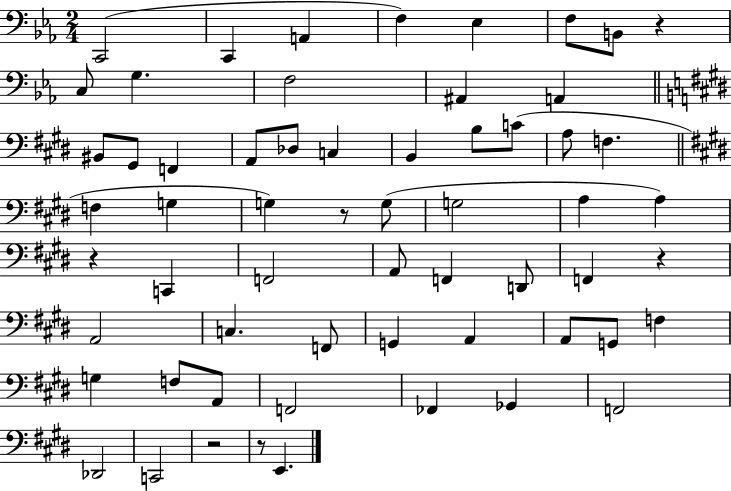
{
  \clef bass
  \numericTimeSignature
  \time 2/4
  \key ees \major
  c,2( | c,4 a,4 | f4) ees4 | f8 b,8 r4 | \break c8 g4. | f2 | ais,4 a,4 | \bar "||" \break \key e \major bis,8 gis,8 f,4 | a,8 des8 c4 | b,4 b8 c'8( | a8 f4. | \break \bar "||" \break \key e \major f4 g4 | g4) r8 g8( | g2 | a4 a4) | \break r4 c,4 | f,2 | a,8 f,4 d,8 | f,4 r4 | \break a,2 | c4. f,8 | g,4 a,4 | a,8 g,8 f4 | \break g4 f8 a,8 | f,2 | fes,4 ges,4 | f,2 | \break des,2 | c,2 | r2 | r8 e,4. | \break \bar "|."
}